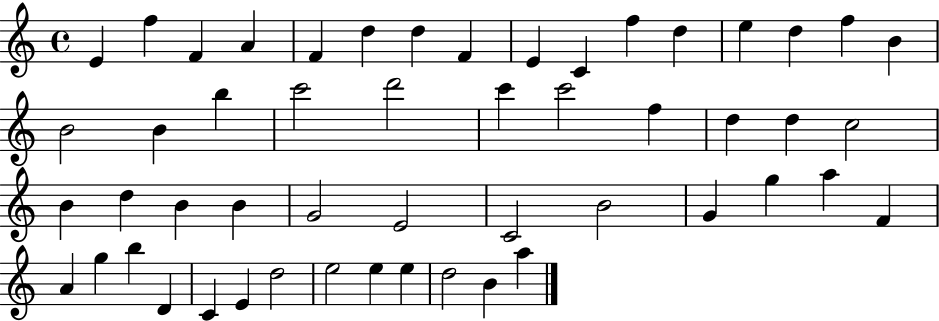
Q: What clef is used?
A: treble